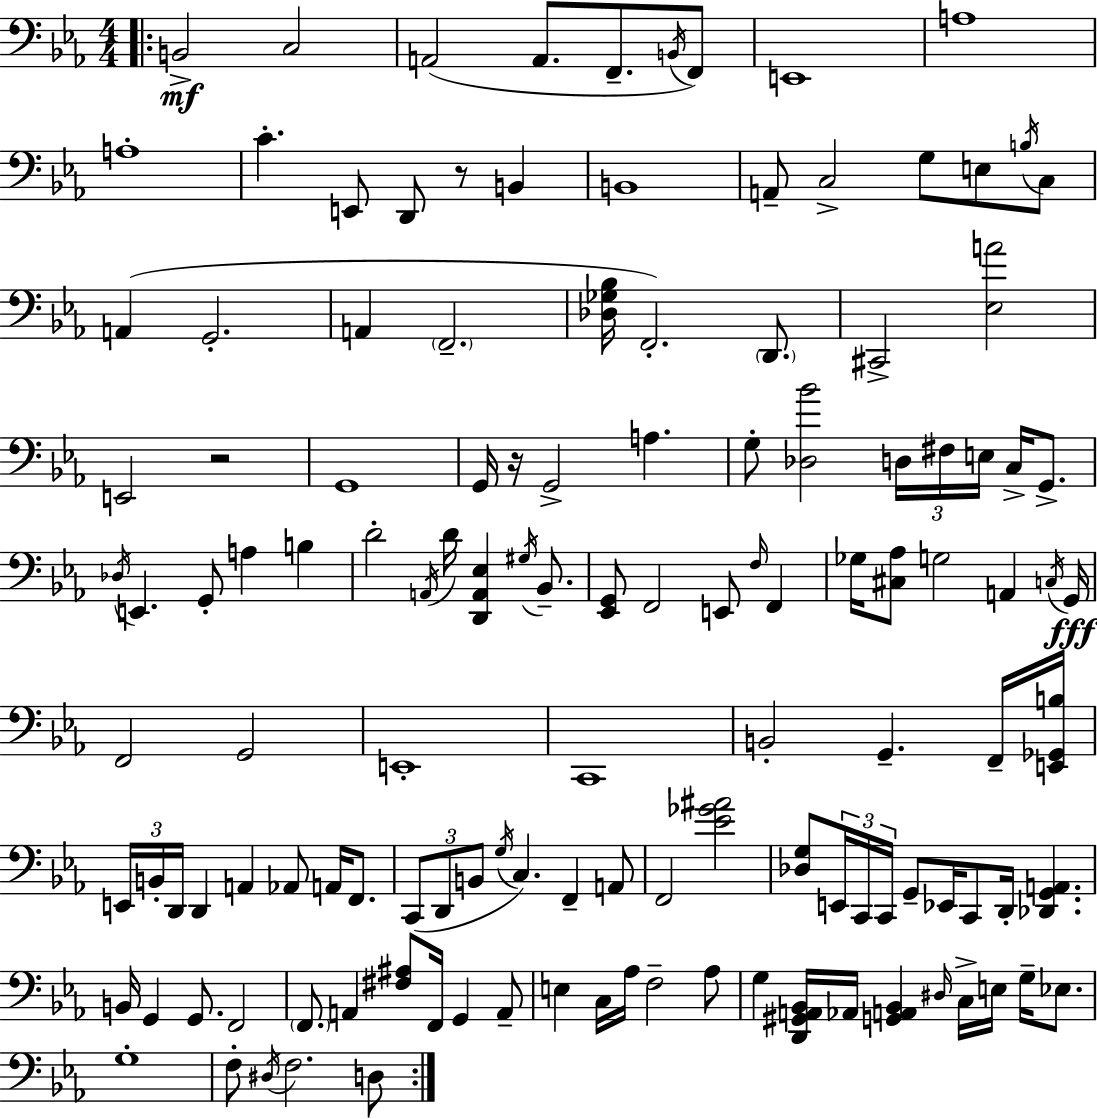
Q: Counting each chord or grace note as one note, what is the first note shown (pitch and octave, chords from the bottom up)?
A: B2